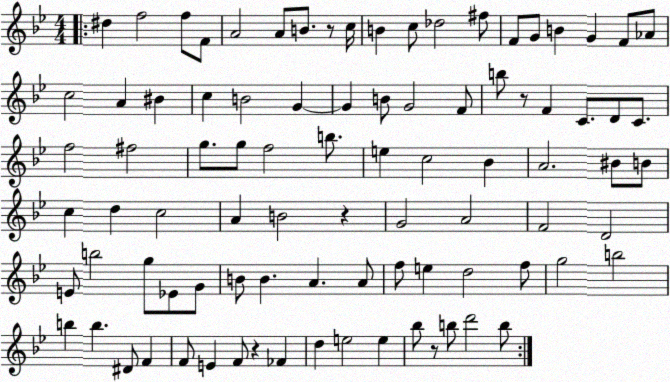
X:1
T:
M:4/4
L:1/8
K:Bb
|: ^d2 f4 f F | A4 A =B3/2 z c/2 | =B2 c _d4 ^f | F G =B2 G2 F _A |
c4 A2 ^B2 | c2 =B4 G2- | G2 =B G4 F | =b z F2 C3/2 D C3/2 |
f4 ^f4 | g3/2 g f4 =b3/2 | =e2 c4 B2 | A6 ^B =B |
c2 d2 c4 | A2 =B4 z2 | G4 A4 | F4 D4 |
=E =b4 g _E G | =B =B3 A3 A | f =e2 d4 f | g4 =b4 |
=b2 =b3 ^D F2 | F =E2 F z2 _F2 | d2 =e4 =e2 | b z =b d'4 =b :|